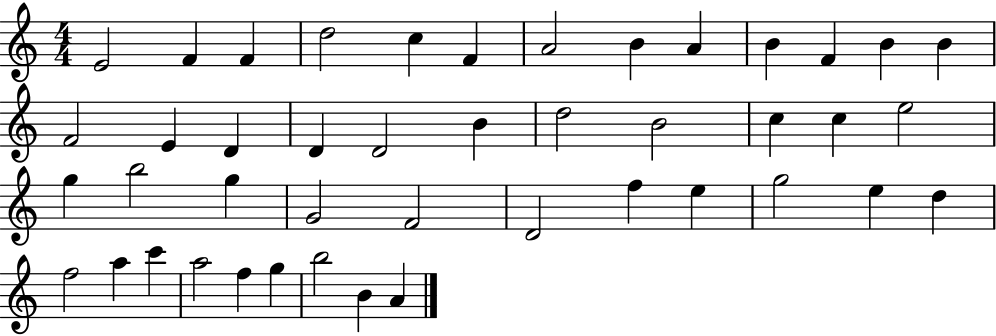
X:1
T:
M:4/4
L:1/8
K:C
E4 F2 F2 | d4 c2 F2 | A4 B2 A2 | B2 F2 B2 B2 |
F4 E2 D2 | D2 D4 B2 | d4 B4 | c2 c2 e4 |
g2 b4 g2 | G4 F4 | D4 f2 e2 | g4 e2 d2 |
f4 a2 c'2 | a4 f2 g2 | b4 B2 A2 |]